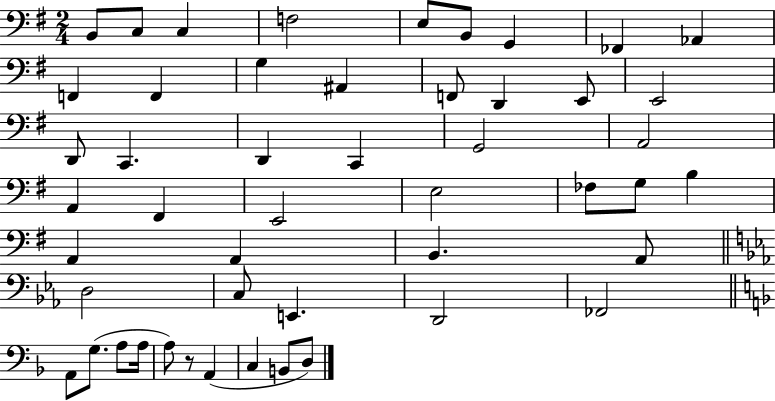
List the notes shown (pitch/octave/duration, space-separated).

B2/e C3/e C3/q F3/h E3/e B2/e G2/q Fb2/q Ab2/q F2/q F2/q G3/q A#2/q F2/e D2/q E2/e E2/h D2/e C2/q. D2/q C2/q G2/h A2/h A2/q F#2/q E2/h E3/h Fb3/e G3/e B3/q A2/q A2/q B2/q. A2/e D3/h C3/e E2/q. D2/h Fb2/h A2/e G3/e. A3/e A3/s A3/e R/e A2/q C3/q B2/e D3/e